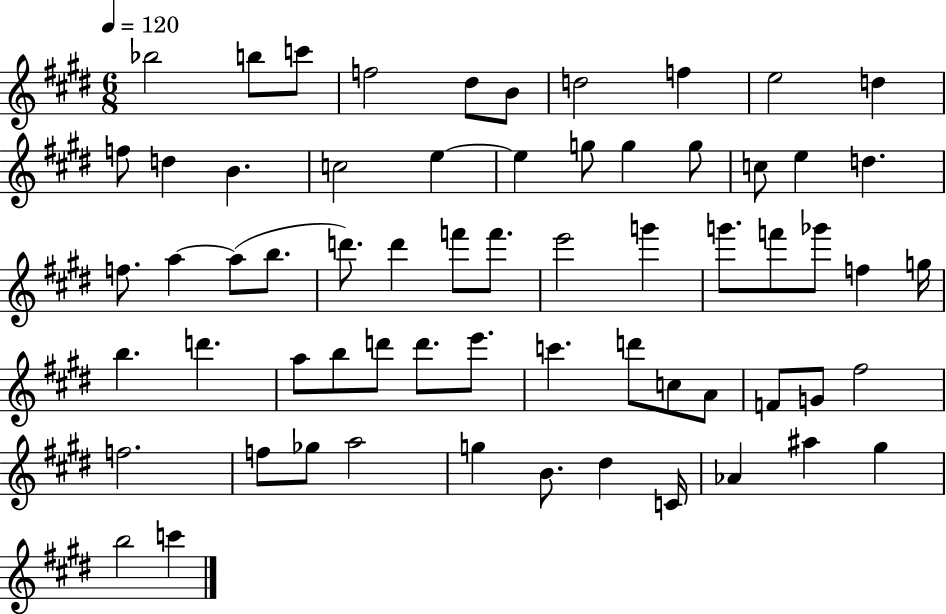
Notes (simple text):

Bb5/h B5/e C6/e F5/h D#5/e B4/e D5/h F5/q E5/h D5/q F5/e D5/q B4/q. C5/h E5/q E5/q G5/e G5/q G5/e C5/e E5/q D5/q. F5/e. A5/q A5/e B5/e. D6/e. D6/q F6/e F6/e. E6/h G6/q G6/e. F6/e Gb6/e F5/q G5/s B5/q. D6/q. A5/e B5/e D6/e D6/e. E6/e. C6/q. D6/e C5/e A4/e F4/e G4/e F#5/h F5/h. F5/e Gb5/e A5/h G5/q B4/e. D#5/q C4/s Ab4/q A#5/q G#5/q B5/h C6/q